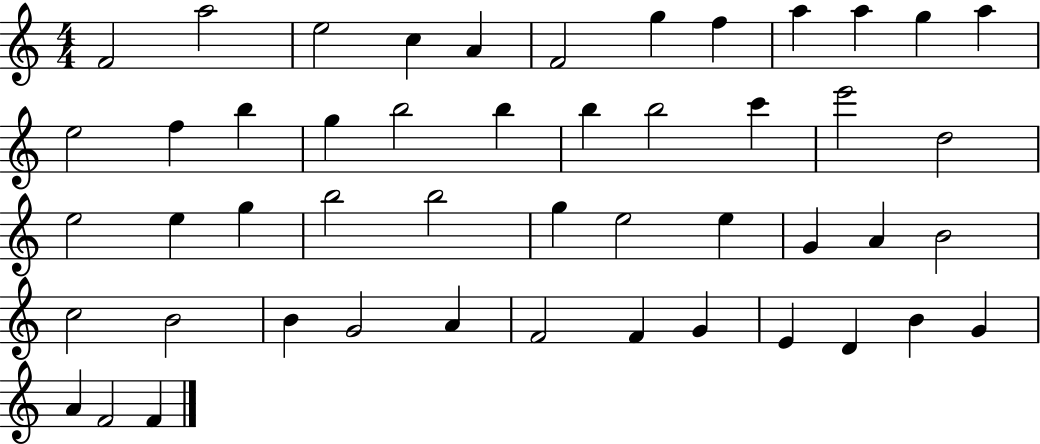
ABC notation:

X:1
T:
M:4/4
L:1/8
K:C
F4 a4 | e4 c2 A2 | F4 g2 f2 | a2 a2 g2 a2 |
e4 f2 b2 | g2 b4 b2 | b2 b4 c'2 | e'4 d4 |
e4 e2 g2 | b4 b4 | g2 e4 e2 | G2 A2 B4 |
c4 B4 | B2 G4 A2 | F4 F2 G2 | E2 D2 B2 G2 |
A2 F4 F2 |]